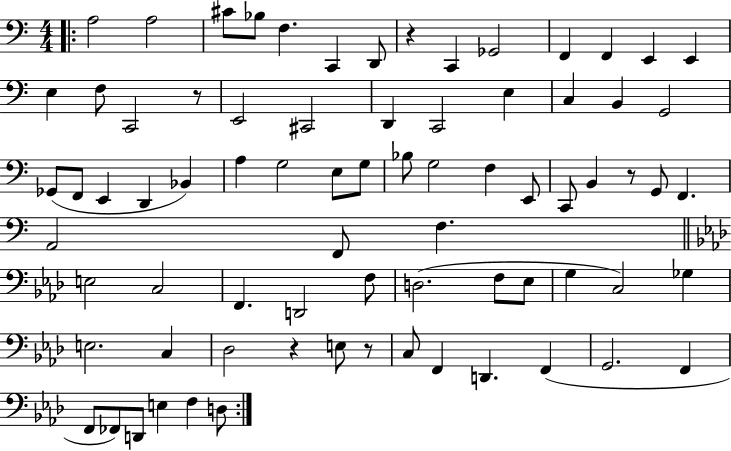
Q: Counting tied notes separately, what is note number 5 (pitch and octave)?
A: F3